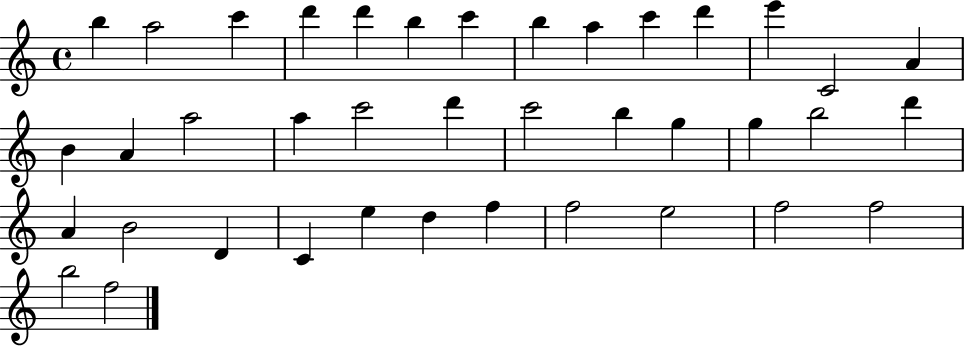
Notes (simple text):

B5/q A5/h C6/q D6/q D6/q B5/q C6/q B5/q A5/q C6/q D6/q E6/q C4/h A4/q B4/q A4/q A5/h A5/q C6/h D6/q C6/h B5/q G5/q G5/q B5/h D6/q A4/q B4/h D4/q C4/q E5/q D5/q F5/q F5/h E5/h F5/h F5/h B5/h F5/h